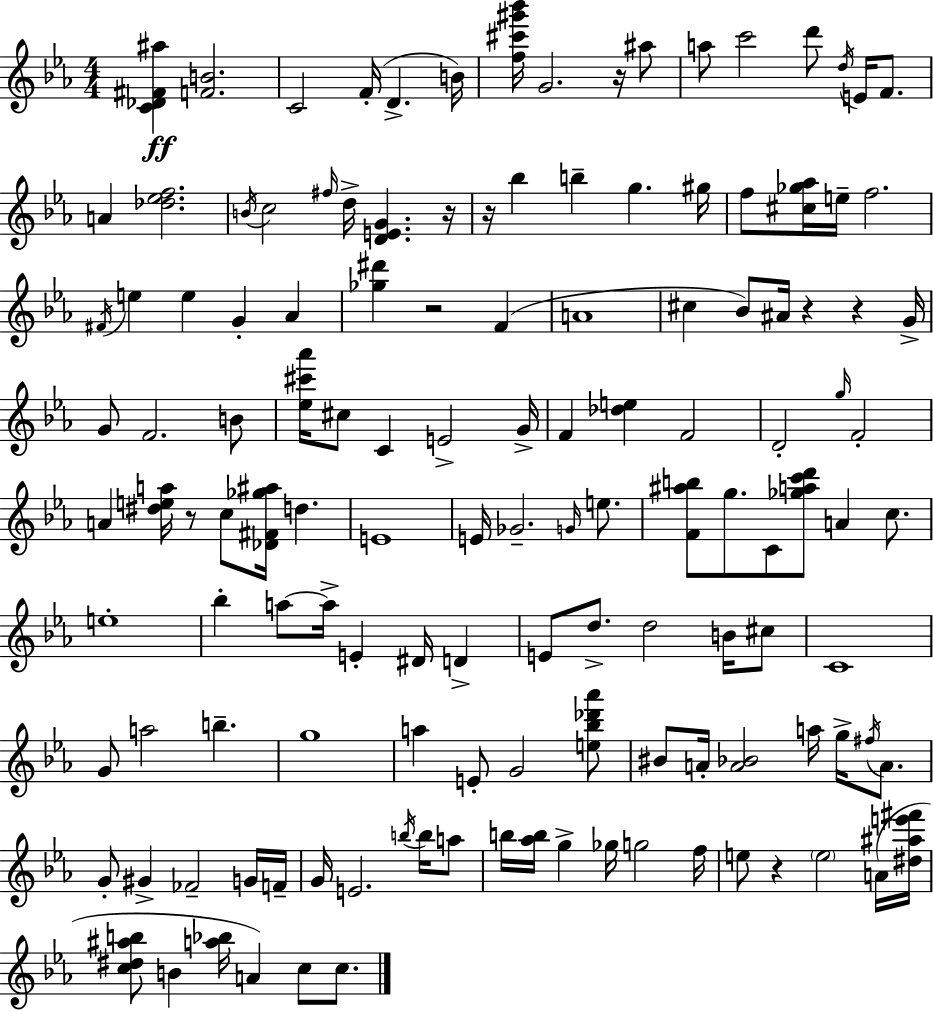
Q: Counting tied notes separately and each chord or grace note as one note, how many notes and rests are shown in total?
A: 134